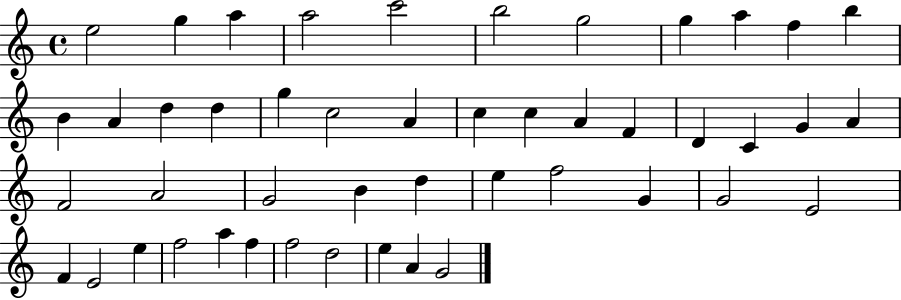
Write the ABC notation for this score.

X:1
T:
M:C
L:1/8
K:C
e4 g2 a2 | a4 c'4 | b4 g4 | g2 a2 f2 b2 |
B2 A2 d2 d2 | g2 c4 A2 | c2 c2 A2 F2 | D2 C2 G2 A2 |
F4 A4 | G4 B2 d2 | e2 f4 G2 | G4 E4 |
F2 E4 e2 | f4 a2 f2 | f4 d4 | e2 A2 G4 |]